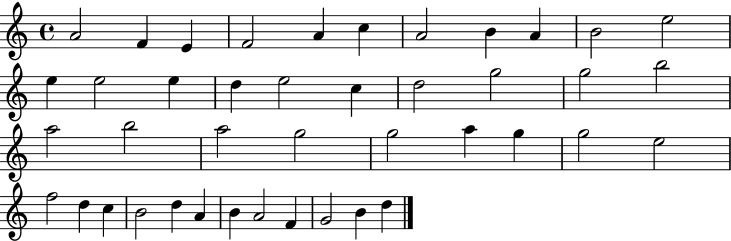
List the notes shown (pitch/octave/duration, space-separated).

A4/h F4/q E4/q F4/h A4/q C5/q A4/h B4/q A4/q B4/h E5/h E5/q E5/h E5/q D5/q E5/h C5/q D5/h G5/h G5/h B5/h A5/h B5/h A5/h G5/h G5/h A5/q G5/q G5/h E5/h F5/h D5/q C5/q B4/h D5/q A4/q B4/q A4/h F4/q G4/h B4/q D5/q